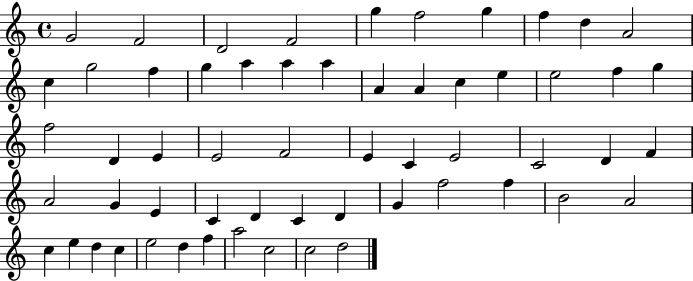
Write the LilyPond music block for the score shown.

{
  \clef treble
  \time 4/4
  \defaultTimeSignature
  \key c \major
  g'2 f'2 | d'2 f'2 | g''4 f''2 g''4 | f''4 d''4 a'2 | \break c''4 g''2 f''4 | g''4 a''4 a''4 a''4 | a'4 a'4 c''4 e''4 | e''2 f''4 g''4 | \break f''2 d'4 e'4 | e'2 f'2 | e'4 c'4 e'2 | c'2 d'4 f'4 | \break a'2 g'4 e'4 | c'4 d'4 c'4 d'4 | g'4 f''2 f''4 | b'2 a'2 | \break c''4 e''4 d''4 c''4 | e''2 d''4 f''4 | a''2 c''2 | c''2 d''2 | \break \bar "|."
}